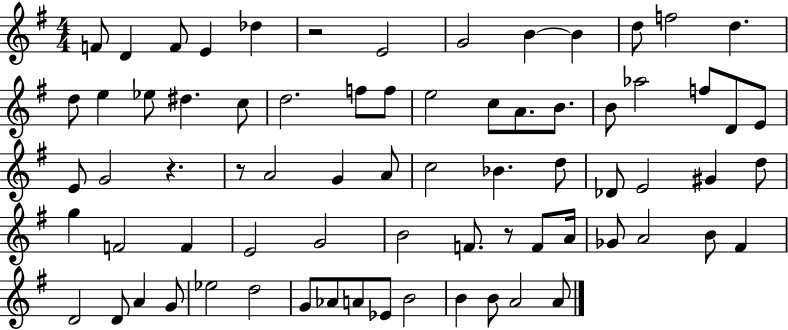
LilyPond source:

{
  \clef treble
  \numericTimeSignature
  \time 4/4
  \key g \major
  f'8 d'4 f'8 e'4 des''4 | r2 e'2 | g'2 b'4~ b'4 | d''8 f''2 d''4. | \break d''8 e''4 ees''8 dis''4. c''8 | d''2. f''8 f''8 | e''2 c''8 a'8. b'8. | b'8 aes''2 f''8 d'8 e'8 | \break e'8 g'2 r4. | r8 a'2 g'4 a'8 | c''2 bes'4. d''8 | des'8 e'2 gis'4 d''8 | \break g''4 f'2 f'4 | e'2 g'2 | b'2 f'8. r8 f'8 a'16 | ges'8 a'2 b'8 fis'4 | \break d'2 d'8 a'4 g'8 | ees''2 d''2 | g'8 aes'8 a'8 ees'8 b'2 | b'4 b'8 a'2 a'8 | \break \bar "|."
}